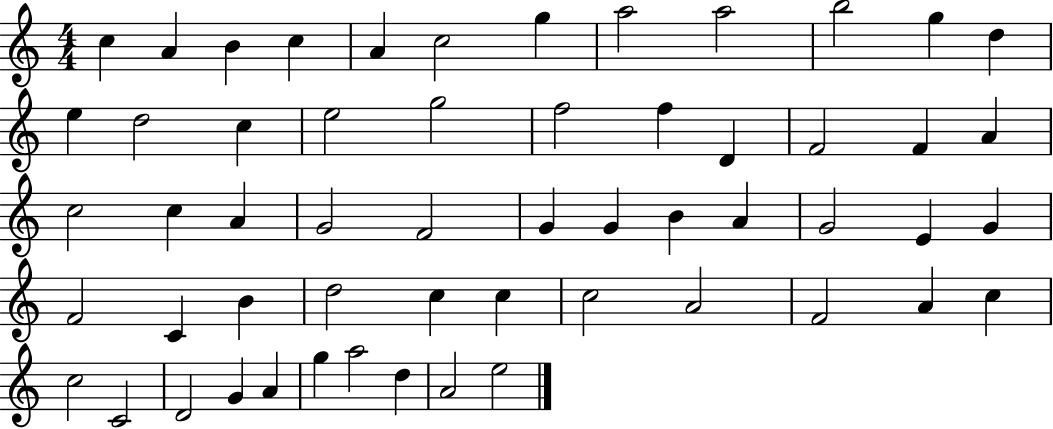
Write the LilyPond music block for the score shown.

{
  \clef treble
  \numericTimeSignature
  \time 4/4
  \key c \major
  c''4 a'4 b'4 c''4 | a'4 c''2 g''4 | a''2 a''2 | b''2 g''4 d''4 | \break e''4 d''2 c''4 | e''2 g''2 | f''2 f''4 d'4 | f'2 f'4 a'4 | \break c''2 c''4 a'4 | g'2 f'2 | g'4 g'4 b'4 a'4 | g'2 e'4 g'4 | \break f'2 c'4 b'4 | d''2 c''4 c''4 | c''2 a'2 | f'2 a'4 c''4 | \break c''2 c'2 | d'2 g'4 a'4 | g''4 a''2 d''4 | a'2 e''2 | \break \bar "|."
}